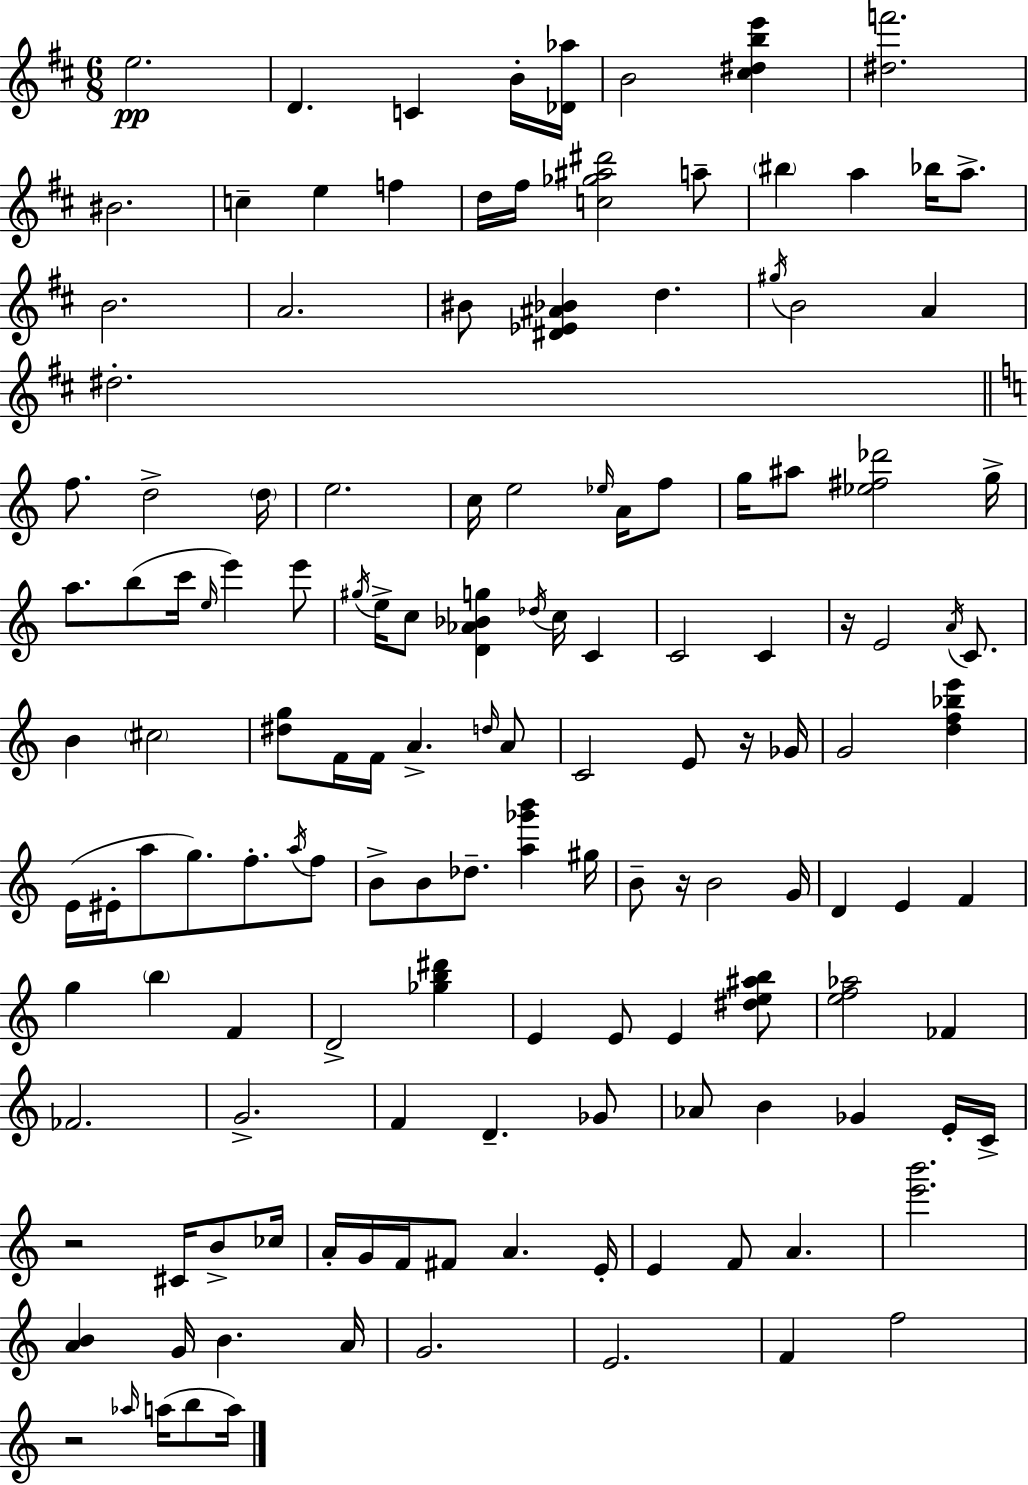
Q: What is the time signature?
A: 6/8